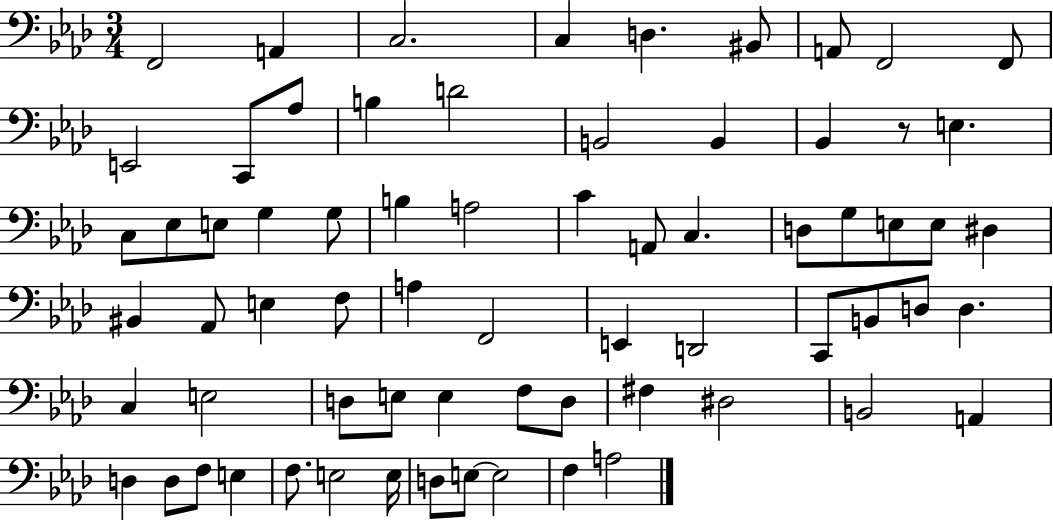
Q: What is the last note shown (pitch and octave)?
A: A3